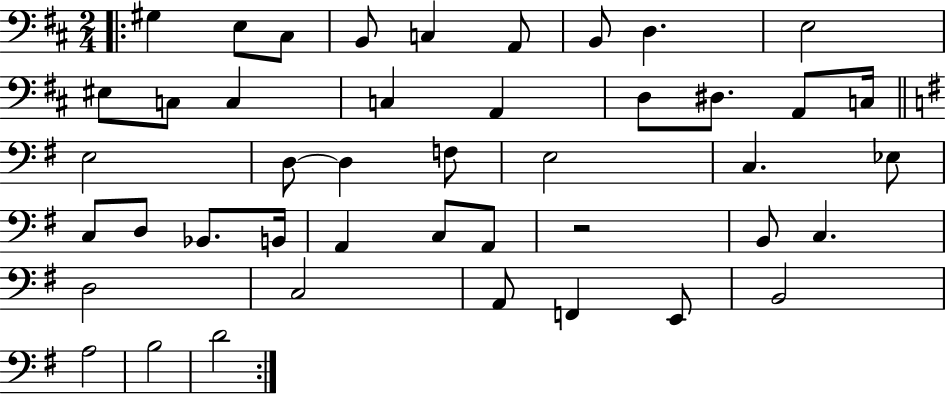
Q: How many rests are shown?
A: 1